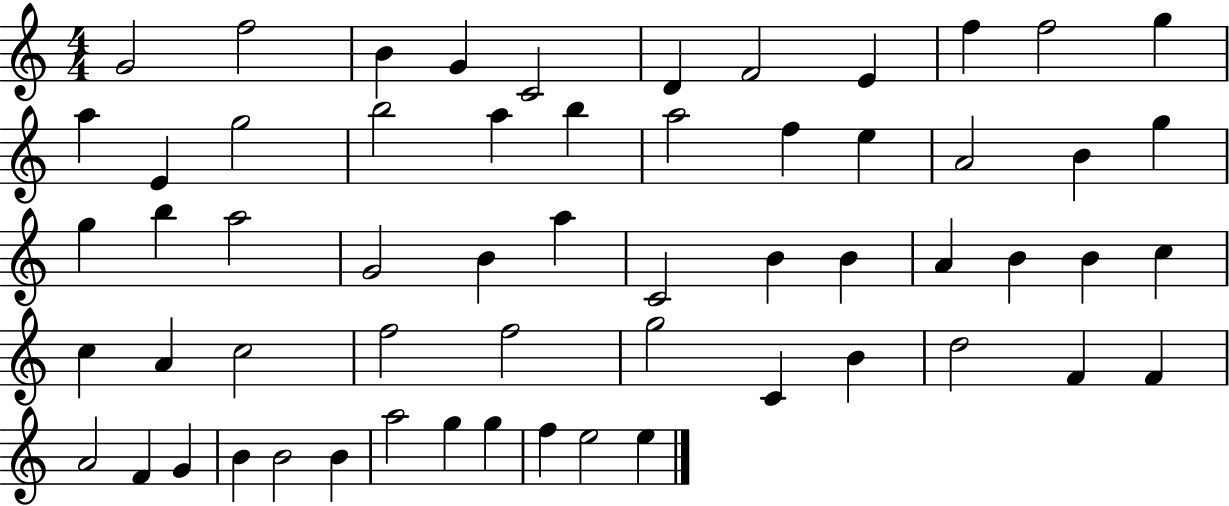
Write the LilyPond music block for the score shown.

{
  \clef treble
  \numericTimeSignature
  \time 4/4
  \key c \major
  g'2 f''2 | b'4 g'4 c'2 | d'4 f'2 e'4 | f''4 f''2 g''4 | \break a''4 e'4 g''2 | b''2 a''4 b''4 | a''2 f''4 e''4 | a'2 b'4 g''4 | \break g''4 b''4 a''2 | g'2 b'4 a''4 | c'2 b'4 b'4 | a'4 b'4 b'4 c''4 | \break c''4 a'4 c''2 | f''2 f''2 | g''2 c'4 b'4 | d''2 f'4 f'4 | \break a'2 f'4 g'4 | b'4 b'2 b'4 | a''2 g''4 g''4 | f''4 e''2 e''4 | \break \bar "|."
}